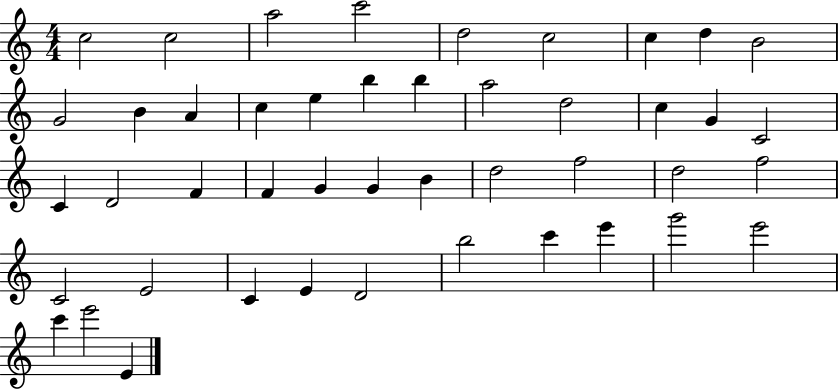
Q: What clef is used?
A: treble